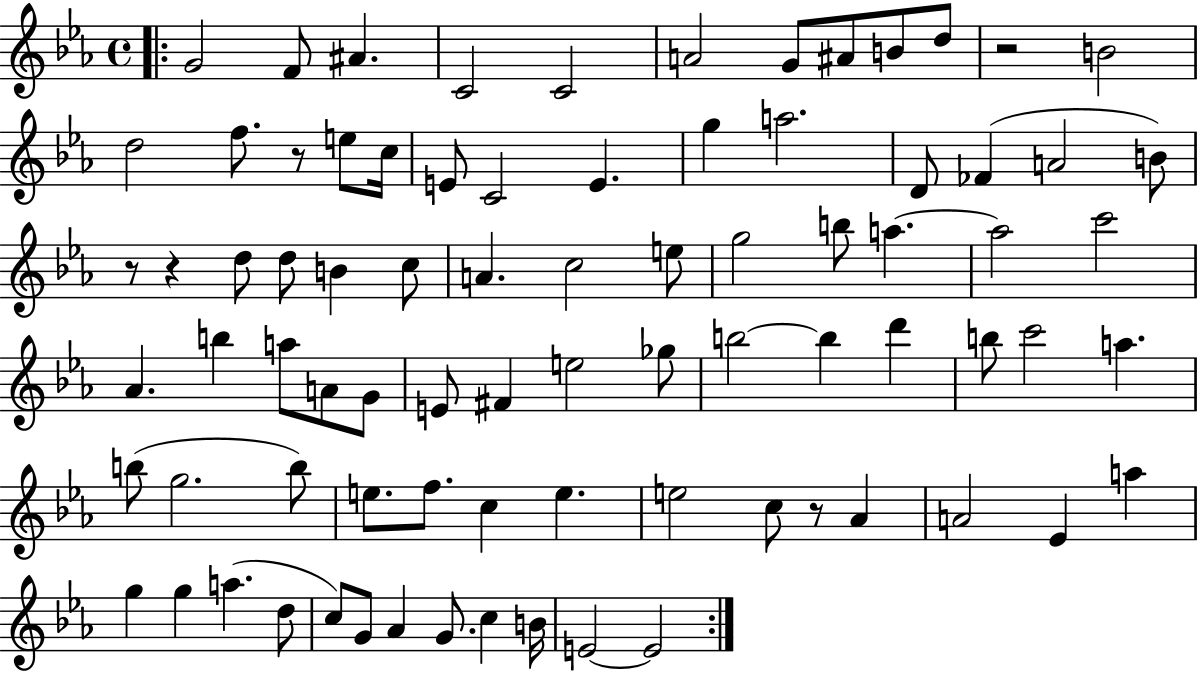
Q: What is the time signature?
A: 4/4